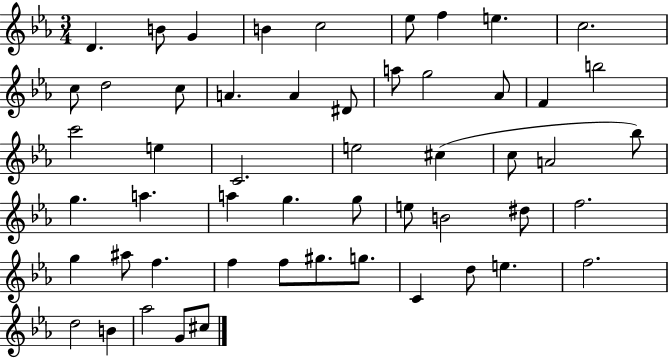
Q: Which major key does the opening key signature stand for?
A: Eb major